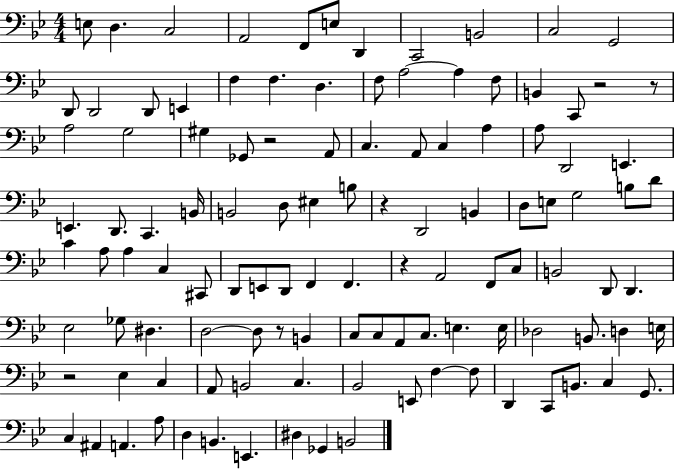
{
  \clef bass
  \numericTimeSignature
  \time 4/4
  \key bes \major
  e8 d4. c2 | a,2 f,8 e8 d,4 | c,2 b,2 | c2 g,2 | \break d,8 d,2 d,8 e,4 | f4 f4. d4. | f8 a2~ a4 f8 | b,4 c,8 r2 r8 | \break a2 g2 | gis4 ges,8 r2 a,8 | c4. a,8 c4 a4 | a8 d,2 e,4. | \break e,4. d,8. c,4. b,16 | b,2 d8 eis4 b8 | r4 d,2 b,4 | d8 e8 g2 b8 d'8 | \break c'4 a8 a4 c4 cis,8 | d,8 e,8 d,8 f,4 f,4. | r4 a,2 f,8 c8 | b,2 d,8 d,4. | \break ees2 ges8 dis4. | d2~ d8 r8 b,4 | c8 c8 a,8 c8. e4. e16 | des2 b,8. d4 e16 | \break r2 ees4 c4 | a,8 b,2 c4. | bes,2 e,8 f4~ f8 | d,4 c,8 b,8. c4 g,8. | \break c4 ais,4 a,4. a8 | d4 b,4. e,4. | dis4 ges,4 b,2 | \bar "|."
}